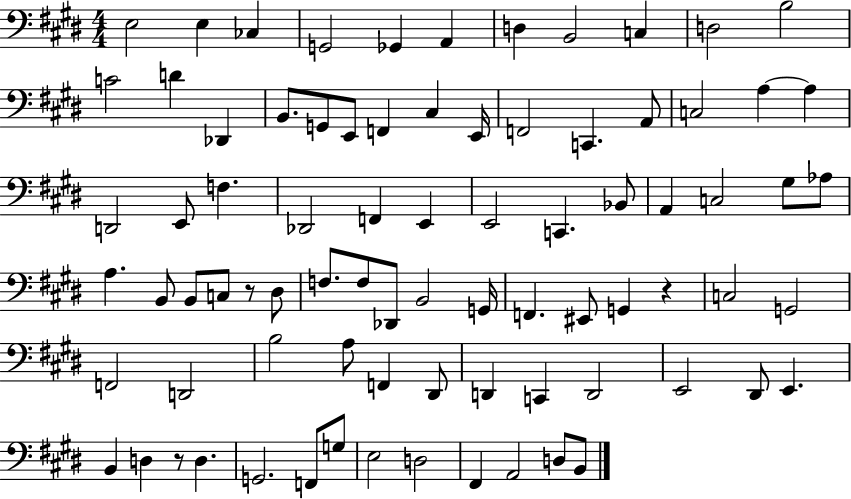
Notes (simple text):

E3/h E3/q Cb3/q G2/h Gb2/q A2/q D3/q B2/h C3/q D3/h B3/h C4/h D4/q Db2/q B2/e. G2/e E2/e F2/q C#3/q E2/s F2/h C2/q. A2/e C3/h A3/q A3/q D2/h E2/e F3/q. Db2/h F2/q E2/q E2/h C2/q. Bb2/e A2/q C3/h G#3/e Ab3/e A3/q. B2/e B2/e C3/e R/e D#3/e F3/e. F3/e Db2/e B2/h G2/s F2/q. E#2/e G2/q R/q C3/h G2/h F2/h D2/h B3/h A3/e F2/q D#2/e D2/q C2/q D2/h E2/h D#2/e E2/q. B2/q D3/q R/e D3/q. G2/h. F2/e G3/e E3/h D3/h F#2/q A2/h D3/e B2/e